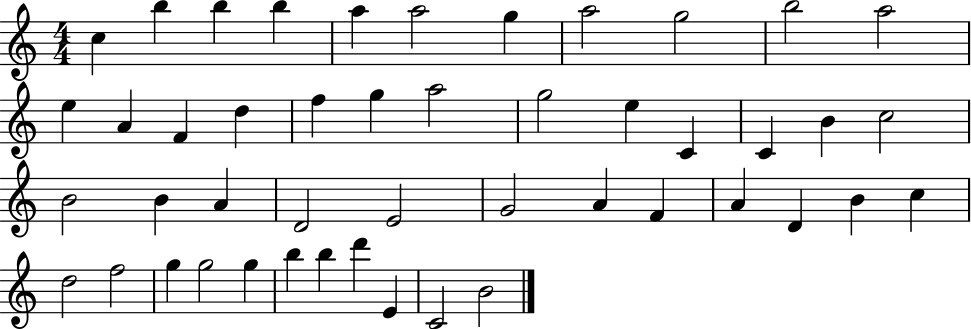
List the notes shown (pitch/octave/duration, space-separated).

C5/q B5/q B5/q B5/q A5/q A5/h G5/q A5/h G5/h B5/h A5/h E5/q A4/q F4/q D5/q F5/q G5/q A5/h G5/h E5/q C4/q C4/q B4/q C5/h B4/h B4/q A4/q D4/h E4/h G4/h A4/q F4/q A4/q D4/q B4/q C5/q D5/h F5/h G5/q G5/h G5/q B5/q B5/q D6/q E4/q C4/h B4/h